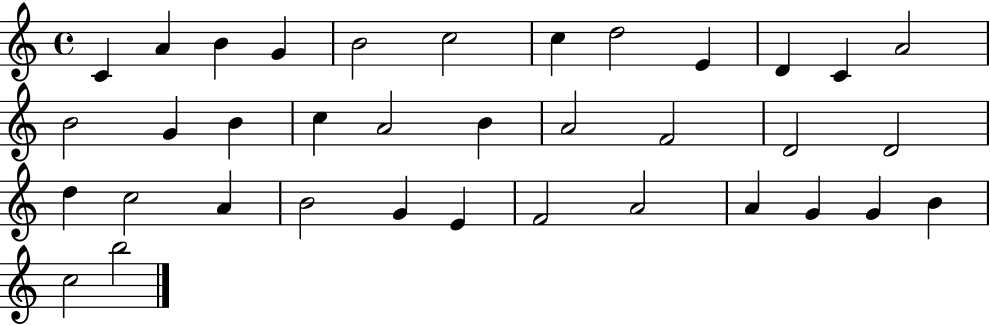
{
  \clef treble
  \time 4/4
  \defaultTimeSignature
  \key c \major
  c'4 a'4 b'4 g'4 | b'2 c''2 | c''4 d''2 e'4 | d'4 c'4 a'2 | \break b'2 g'4 b'4 | c''4 a'2 b'4 | a'2 f'2 | d'2 d'2 | \break d''4 c''2 a'4 | b'2 g'4 e'4 | f'2 a'2 | a'4 g'4 g'4 b'4 | \break c''2 b''2 | \bar "|."
}